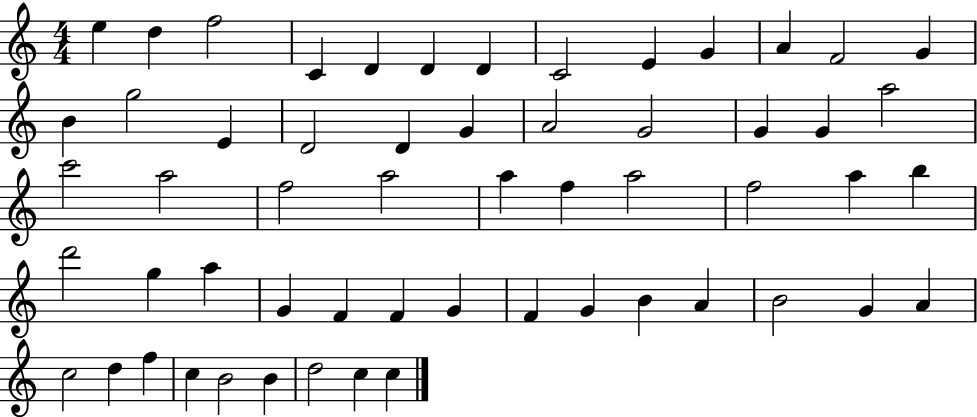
{
  \clef treble
  \numericTimeSignature
  \time 4/4
  \key c \major
  e''4 d''4 f''2 | c'4 d'4 d'4 d'4 | c'2 e'4 g'4 | a'4 f'2 g'4 | \break b'4 g''2 e'4 | d'2 d'4 g'4 | a'2 g'2 | g'4 g'4 a''2 | \break c'''2 a''2 | f''2 a''2 | a''4 f''4 a''2 | f''2 a''4 b''4 | \break d'''2 g''4 a''4 | g'4 f'4 f'4 g'4 | f'4 g'4 b'4 a'4 | b'2 g'4 a'4 | \break c''2 d''4 f''4 | c''4 b'2 b'4 | d''2 c''4 c''4 | \bar "|."
}